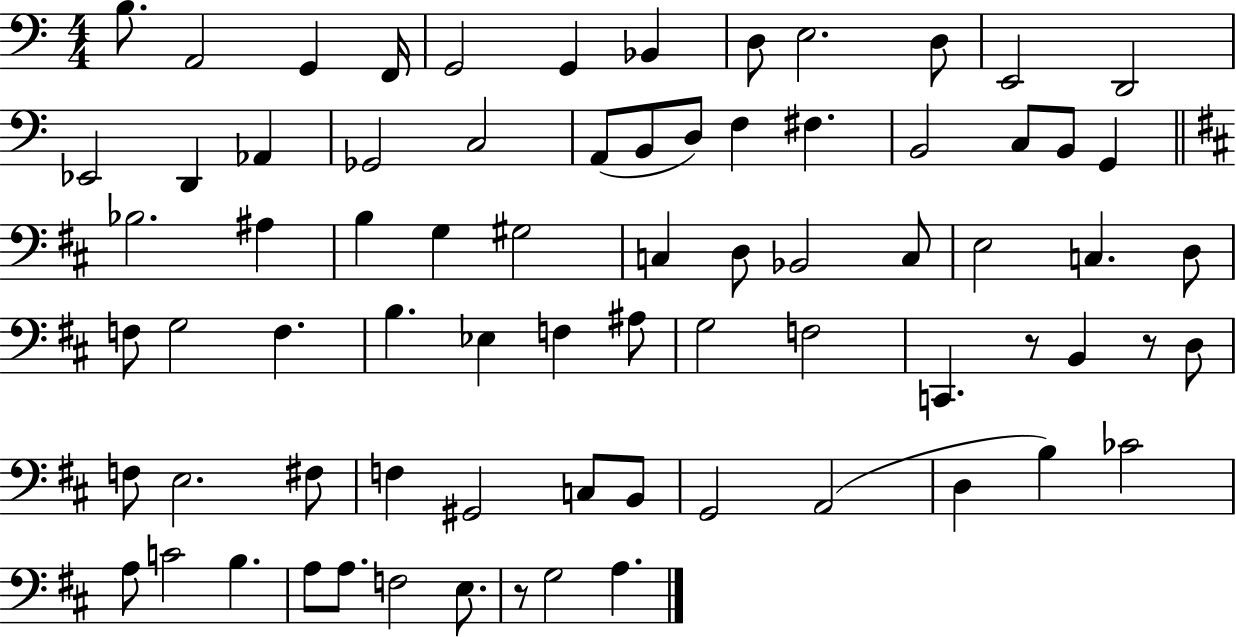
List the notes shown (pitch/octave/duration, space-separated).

B3/e. A2/h G2/q F2/s G2/h G2/q Bb2/q D3/e E3/h. D3/e E2/h D2/h Eb2/h D2/q Ab2/q Gb2/h C3/h A2/e B2/e D3/e F3/q F#3/q. B2/h C3/e B2/e G2/q Bb3/h. A#3/q B3/q G3/q G#3/h C3/q D3/e Bb2/h C3/e E3/h C3/q. D3/e F3/e G3/h F3/q. B3/q. Eb3/q F3/q A#3/e G3/h F3/h C2/q. R/e B2/q R/e D3/e F3/e E3/h. F#3/e F3/q G#2/h C3/e B2/e G2/h A2/h D3/q B3/q Cb4/h A3/e C4/h B3/q. A3/e A3/e. F3/h E3/e. R/e G3/h A3/q.